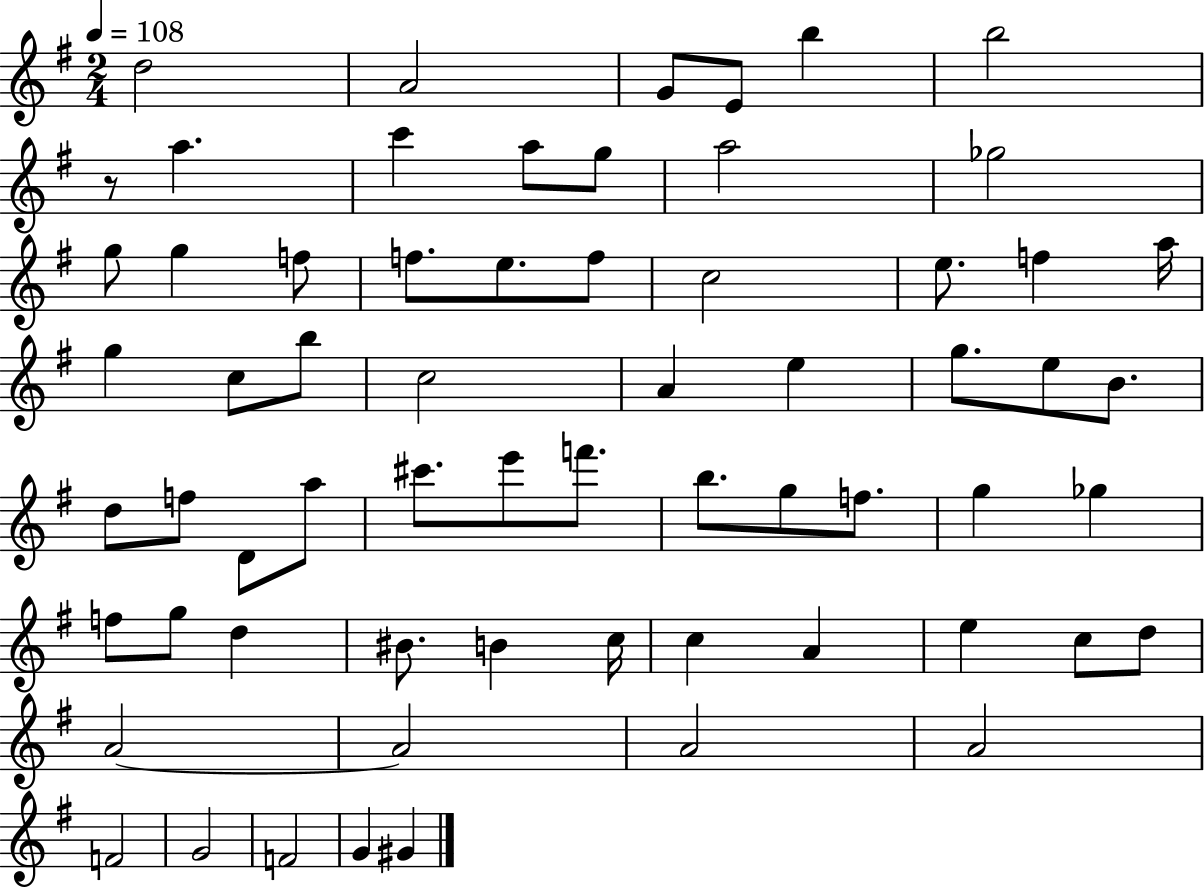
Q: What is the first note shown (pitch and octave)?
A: D5